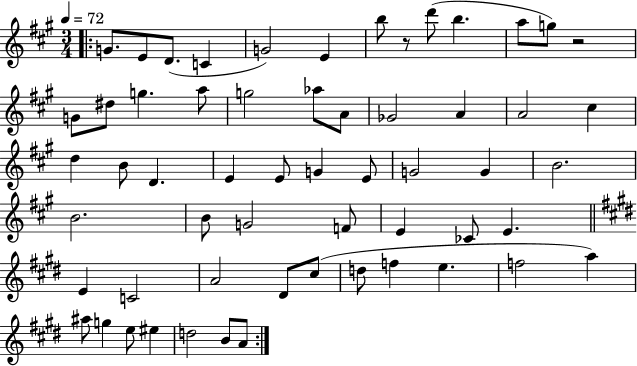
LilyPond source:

{
  \clef treble
  \numericTimeSignature
  \time 3/4
  \key a \major
  \tempo 4 = 72
  \repeat volta 2 { \bar ".|:" g'8. e'8 d'8.( c'4 | g'2) e'4 | b''8 r8 d'''8( b''4. | a''8 g''8) r2 | \break g'8 dis''8 g''4. a''8 | g''2 aes''8 a'8 | ges'2 a'4 | a'2 cis''4 | \break d''4 b'8 d'4. | e'4 e'8 g'4 e'8 | g'2 g'4 | b'2. | \break b'2. | b'8 g'2 f'8 | e'4 ces'8 e'4. | \bar "||" \break \key e \major e'4 c'2 | a'2 dis'8 cis''8( | d''8 f''4 e''4. | f''2 a''4) | \break ais''8 g''4 e''8 eis''4 | d''2 b'8 a'8 | }
}